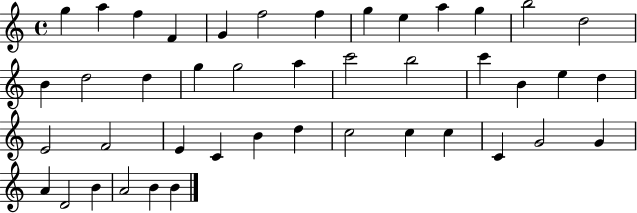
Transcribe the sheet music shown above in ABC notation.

X:1
T:
M:C
L:1/8
K:C
g2 a2 f2 F2 | G2 f4 f2 | g2 e2 a2 g2 | b4 d4 |
B2 d4 d2 | g2 g4 a2 | c'4 b4 | c'2 B2 e2 d2 |
E4 F4 | E2 C2 B2 d2 | c4 c2 c2 | C2 G4 G2 |
A2 D4 B2 | A4 B2 B2 |]